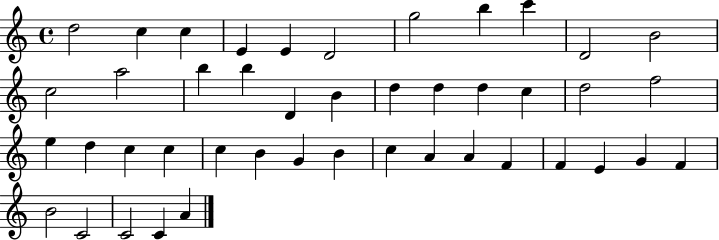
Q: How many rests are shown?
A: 0